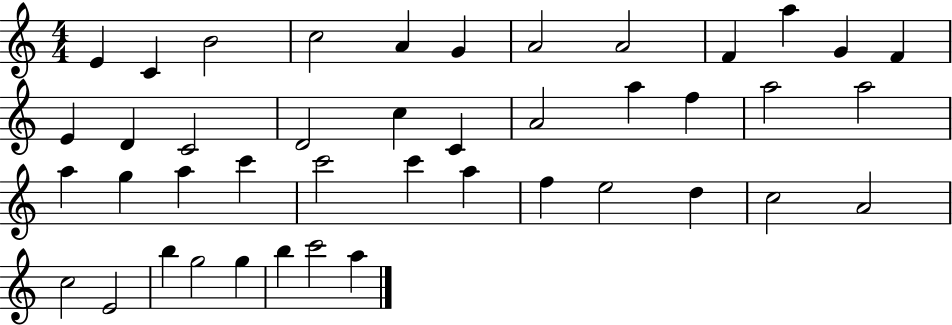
{
  \clef treble
  \numericTimeSignature
  \time 4/4
  \key c \major
  e'4 c'4 b'2 | c''2 a'4 g'4 | a'2 a'2 | f'4 a''4 g'4 f'4 | \break e'4 d'4 c'2 | d'2 c''4 c'4 | a'2 a''4 f''4 | a''2 a''2 | \break a''4 g''4 a''4 c'''4 | c'''2 c'''4 a''4 | f''4 e''2 d''4 | c''2 a'2 | \break c''2 e'2 | b''4 g''2 g''4 | b''4 c'''2 a''4 | \bar "|."
}